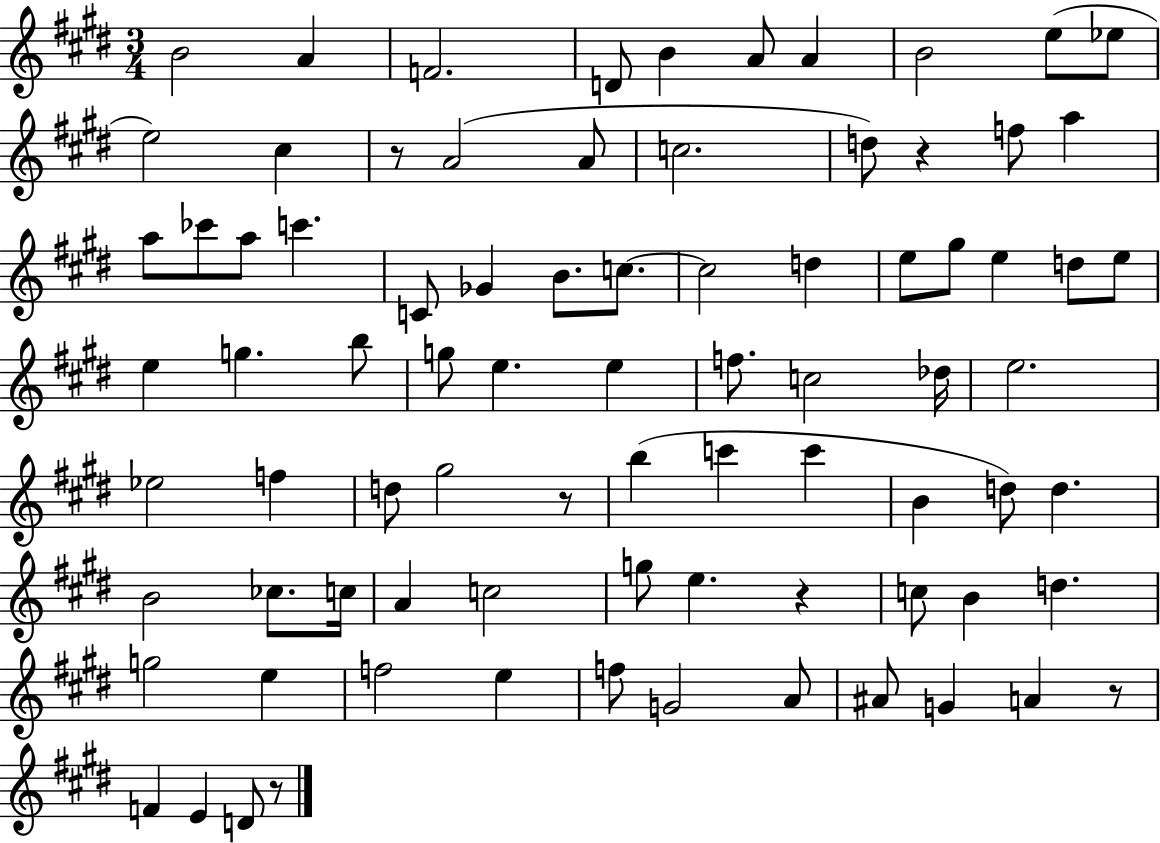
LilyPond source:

{
  \clef treble
  \numericTimeSignature
  \time 3/4
  \key e \major
  b'2 a'4 | f'2. | d'8 b'4 a'8 a'4 | b'2 e''8( ees''8 | \break e''2) cis''4 | r8 a'2( a'8 | c''2. | d''8) r4 f''8 a''4 | \break a''8 ces'''8 a''8 c'''4. | c'8 ges'4 b'8. c''8.~ | c''2 d''4 | e''8 gis''8 e''4 d''8 e''8 | \break e''4 g''4. b''8 | g''8 e''4. e''4 | f''8. c''2 des''16 | e''2. | \break ees''2 f''4 | d''8 gis''2 r8 | b''4( c'''4 c'''4 | b'4 d''8) d''4. | \break b'2 ces''8. c''16 | a'4 c''2 | g''8 e''4. r4 | c''8 b'4 d''4. | \break g''2 e''4 | f''2 e''4 | f''8 g'2 a'8 | ais'8 g'4 a'4 r8 | \break f'4 e'4 d'8 r8 | \bar "|."
}